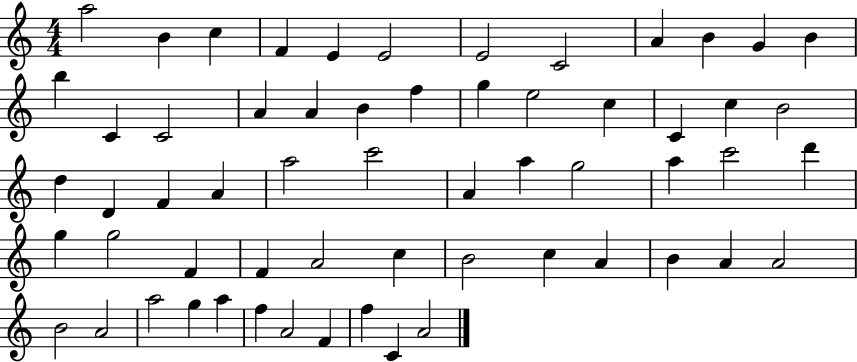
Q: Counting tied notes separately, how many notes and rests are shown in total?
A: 60